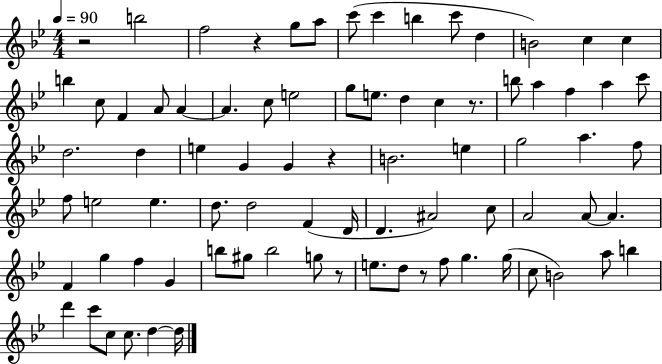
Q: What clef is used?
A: treble